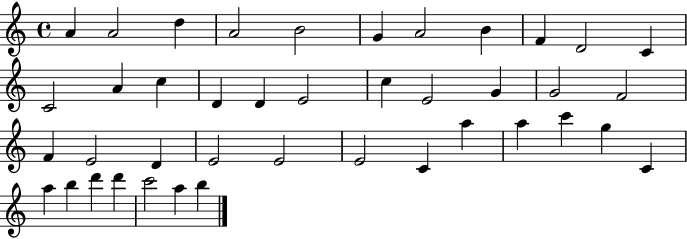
A4/q A4/h D5/q A4/h B4/h G4/q A4/h B4/q F4/q D4/h C4/q C4/h A4/q C5/q D4/q D4/q E4/h C5/q E4/h G4/q G4/h F4/h F4/q E4/h D4/q E4/h E4/h E4/h C4/q A5/q A5/q C6/q G5/q C4/q A5/q B5/q D6/q D6/q C6/h A5/q B5/q